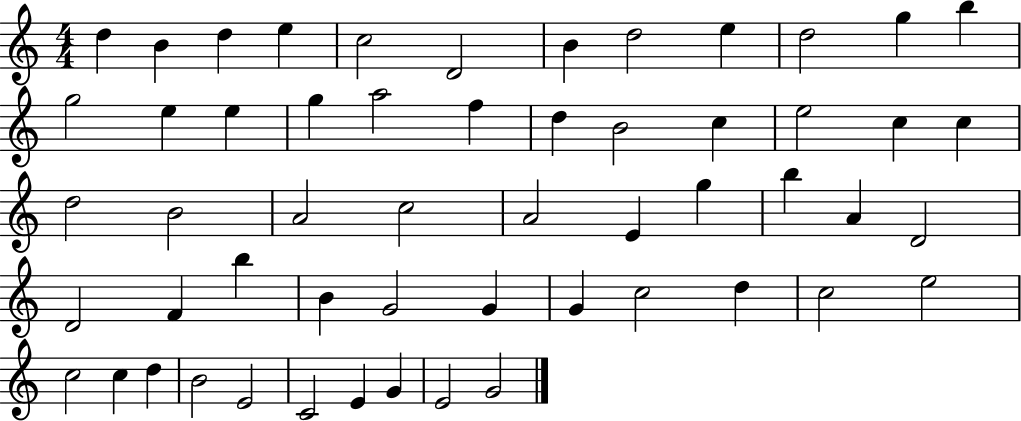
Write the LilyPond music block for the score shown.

{
  \clef treble
  \numericTimeSignature
  \time 4/4
  \key c \major
  d''4 b'4 d''4 e''4 | c''2 d'2 | b'4 d''2 e''4 | d''2 g''4 b''4 | \break g''2 e''4 e''4 | g''4 a''2 f''4 | d''4 b'2 c''4 | e''2 c''4 c''4 | \break d''2 b'2 | a'2 c''2 | a'2 e'4 g''4 | b''4 a'4 d'2 | \break d'2 f'4 b''4 | b'4 g'2 g'4 | g'4 c''2 d''4 | c''2 e''2 | \break c''2 c''4 d''4 | b'2 e'2 | c'2 e'4 g'4 | e'2 g'2 | \break \bar "|."
}